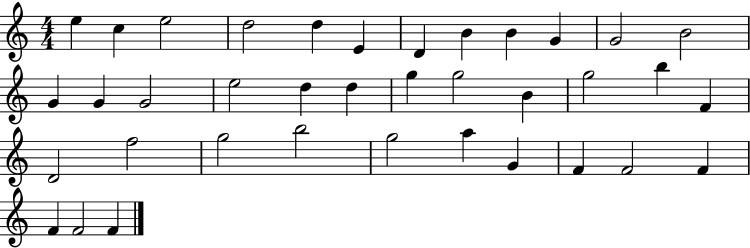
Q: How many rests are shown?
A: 0